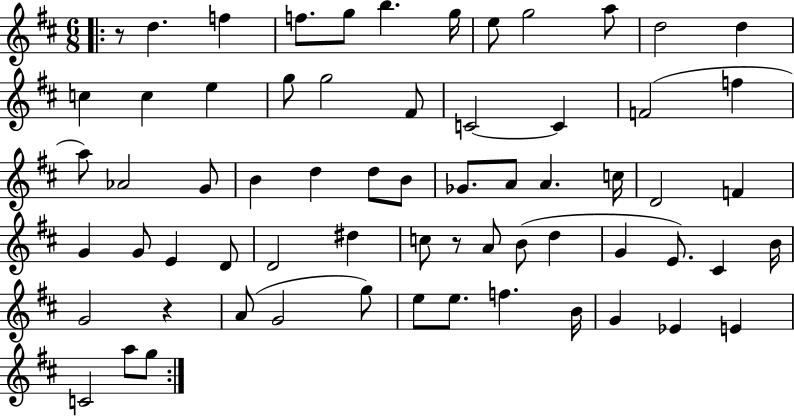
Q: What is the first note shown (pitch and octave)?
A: D5